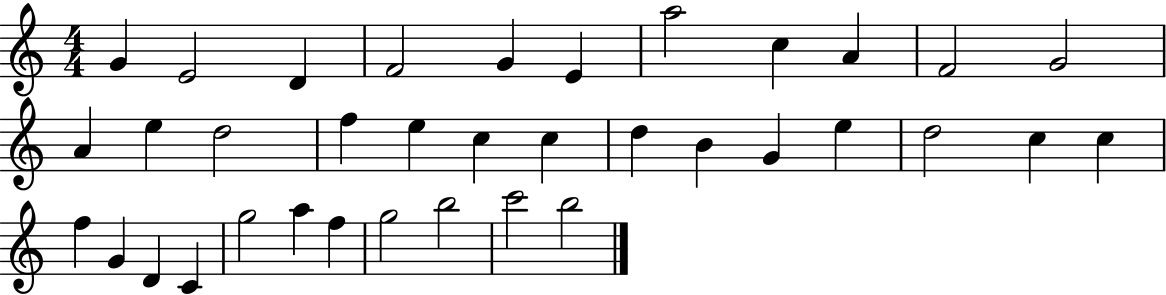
G4/q E4/h D4/q F4/h G4/q E4/q A5/h C5/q A4/q F4/h G4/h A4/q E5/q D5/h F5/q E5/q C5/q C5/q D5/q B4/q G4/q E5/q D5/h C5/q C5/q F5/q G4/q D4/q C4/q G5/h A5/q F5/q G5/h B5/h C6/h B5/h